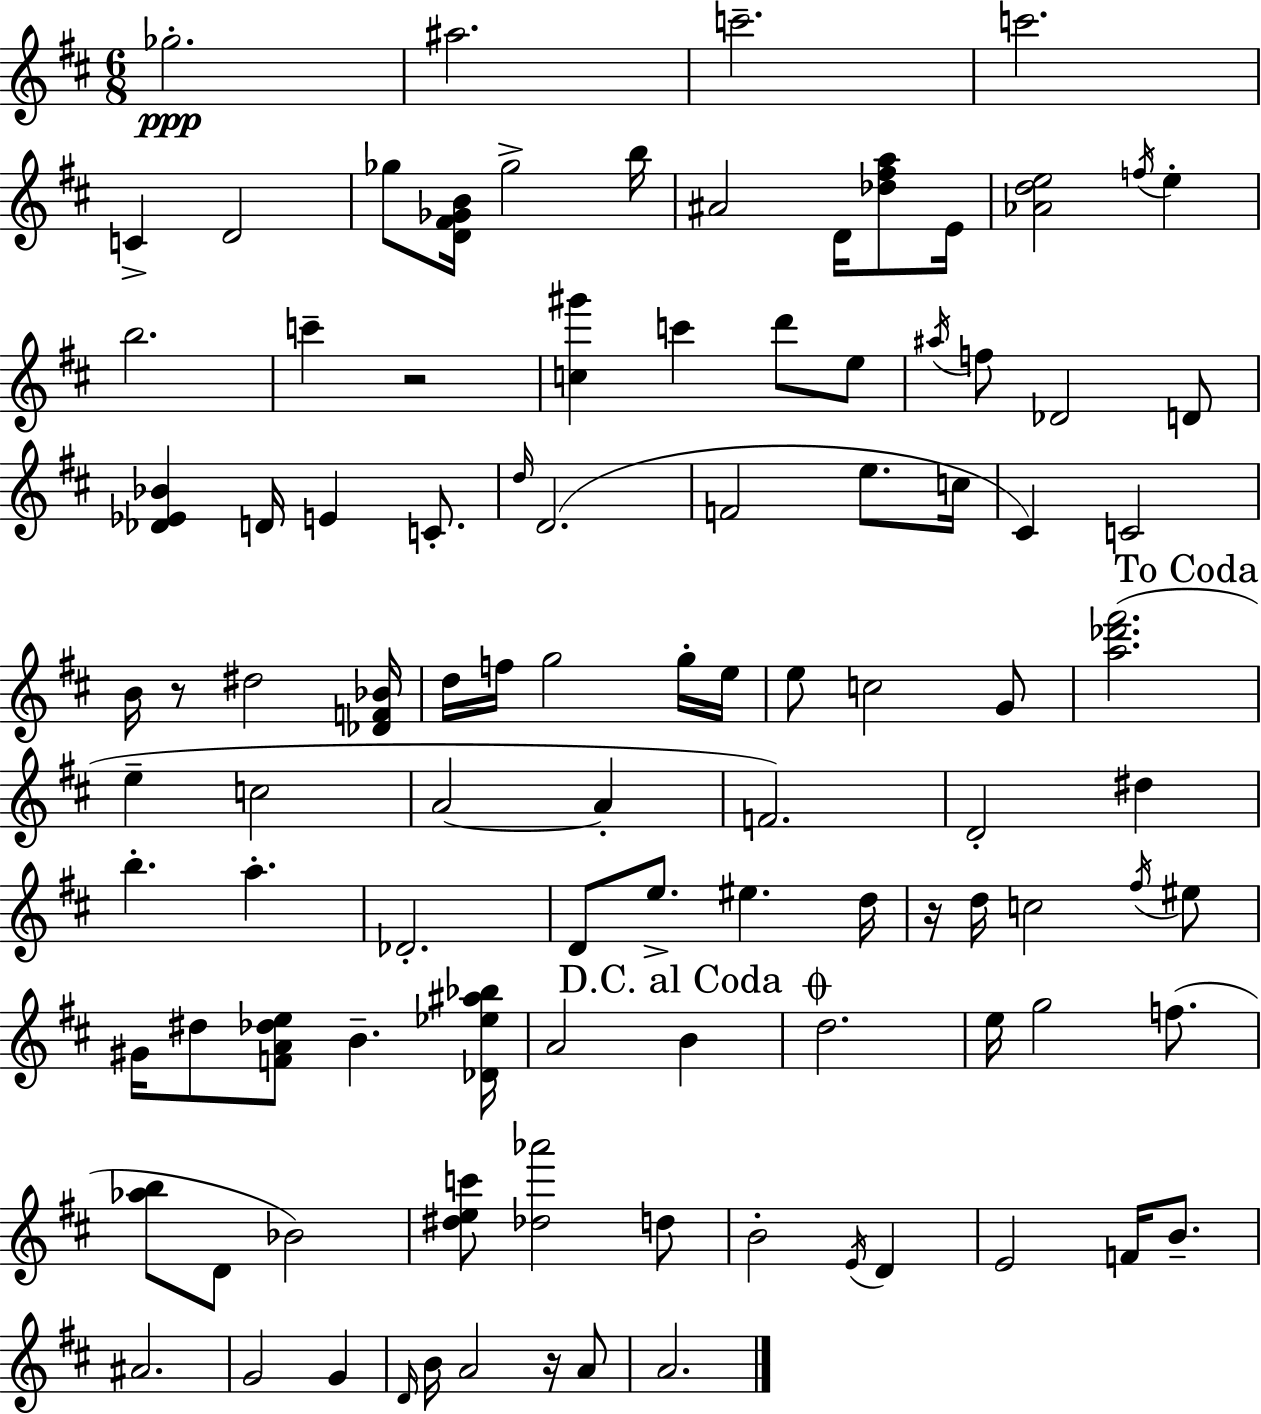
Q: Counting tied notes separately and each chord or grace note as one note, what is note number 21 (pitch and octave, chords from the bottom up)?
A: C6